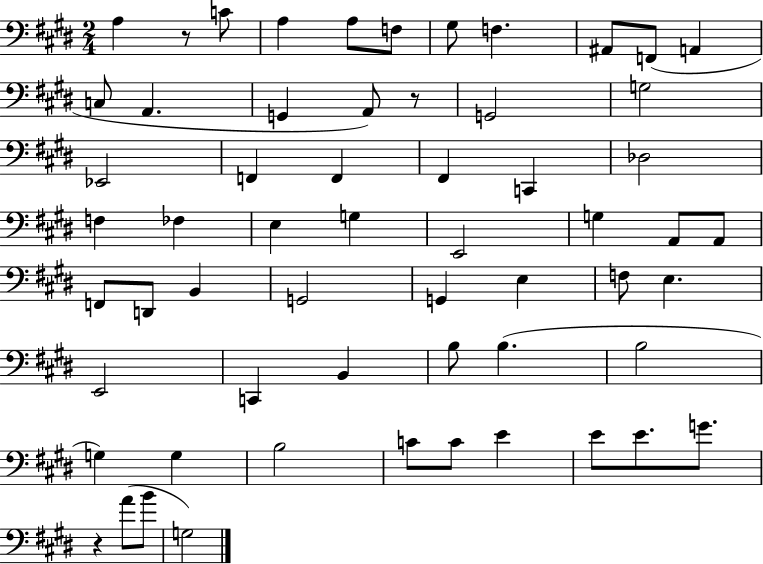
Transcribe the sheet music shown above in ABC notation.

X:1
T:
M:2/4
L:1/8
K:E clef=bass
A,2 z =C | A,2 A, =F, | G, =F,3 | ^A,, (=F,, =A,,2 |
=C, A,,3 | =G,,2 A,,) z | =G,,4 | =G,4 |
_E,,4 | =F,,2 =F,,2 | F,,2 =C,,2 | _D,4 |
=F,2 _F,2 | E,2 =G,2 | E,,4 | =G,2 A,, A,, |
=F,, =D,, B,,2 | =G,,4 | =G,,2 E,2 | =F, E,3 |
E,,4 | =C,,2 B,,2 | B, (B,3 | B,4 |
=G,2) =G,2 | B,4 | =C =C E2 | E E3/2 =G3/2 |
z2 (A B | =G,4) |]